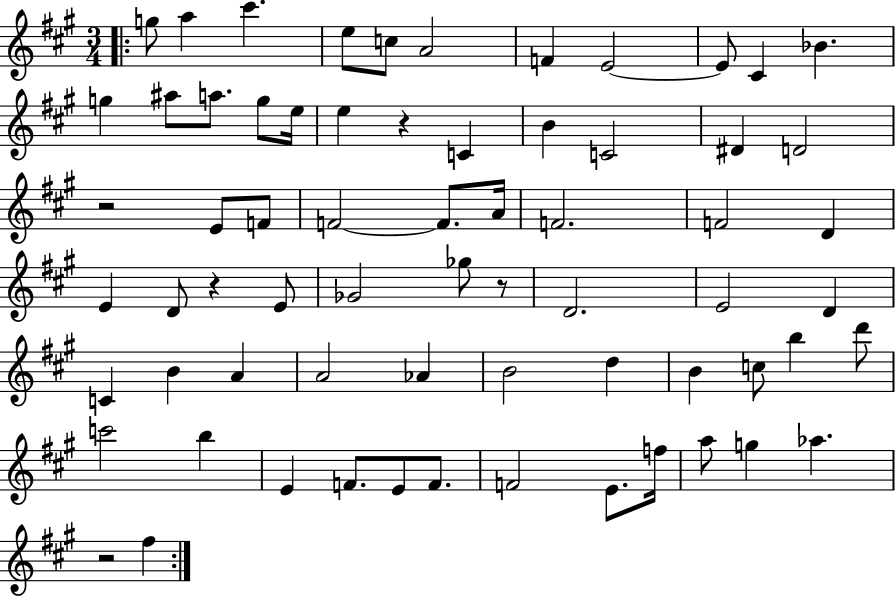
{
  \clef treble
  \numericTimeSignature
  \time 3/4
  \key a \major
  \repeat volta 2 { \bar ".|:" g''8 a''4 cis'''4. | e''8 c''8 a'2 | f'4 e'2~ | e'8 cis'4 bes'4. | \break g''4 ais''8 a''8. g''8 e''16 | e''4 r4 c'4 | b'4 c'2 | dis'4 d'2 | \break r2 e'8 f'8 | f'2~ f'8. a'16 | f'2. | f'2 d'4 | \break e'4 d'8 r4 e'8 | ges'2 ges''8 r8 | d'2. | e'2 d'4 | \break c'4 b'4 a'4 | a'2 aes'4 | b'2 d''4 | b'4 c''8 b''4 d'''8 | \break c'''2 b''4 | e'4 f'8. e'8 f'8. | f'2 e'8. f''16 | a''8 g''4 aes''4. | \break r2 fis''4 | }
}